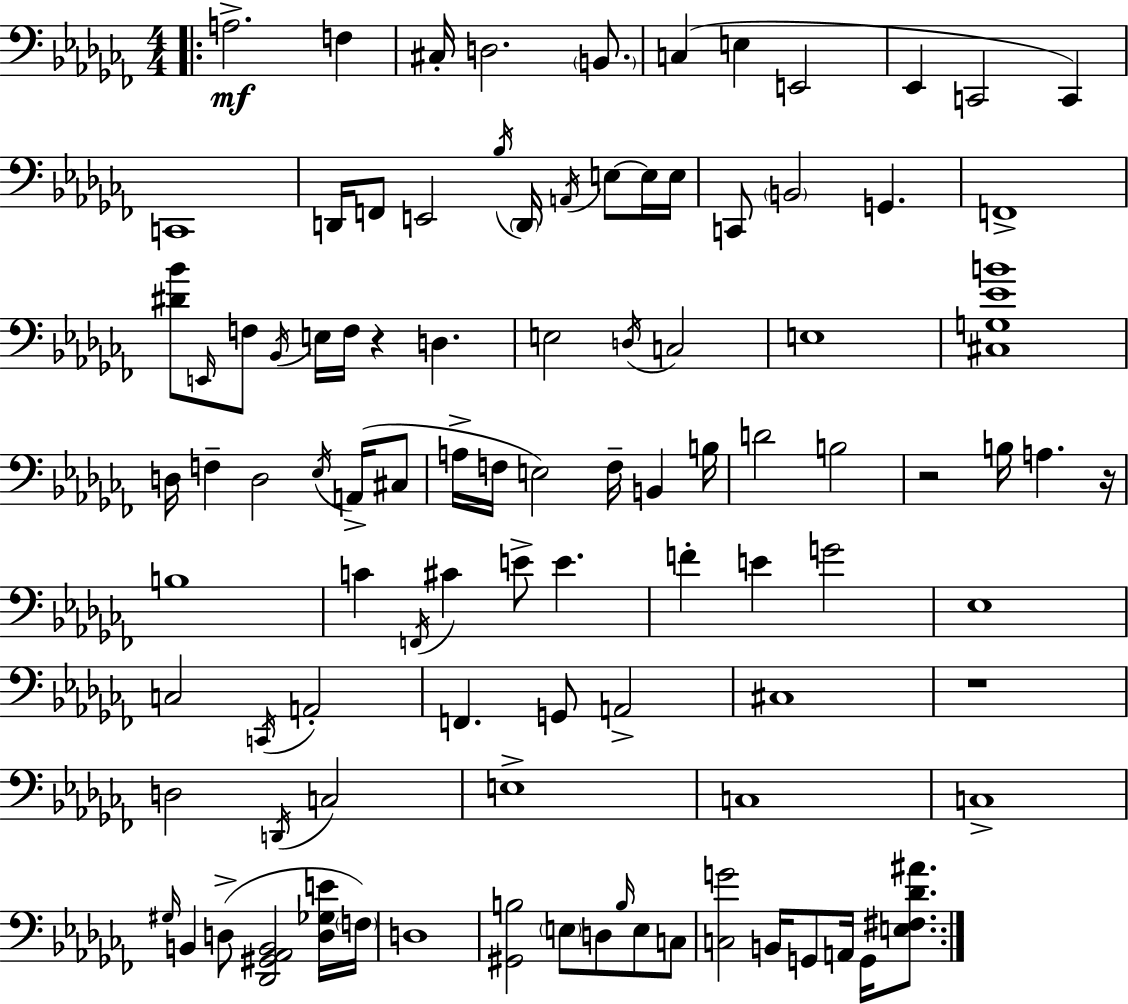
{
  \clef bass
  \numericTimeSignature
  \time 4/4
  \key aes \minor
  \repeat volta 2 { \bar ".|:" a2.->\mf f4 | cis16-. d2. \parenthesize b,8. | c4( e4 e,2 | ees,4 c,2 c,4) | \break c,1 | d,16 f,8 e,2 \acciaccatura { bes16 } \parenthesize d,16 \acciaccatura { a,16 } e8~ e16 e16 | c,8 \parenthesize b,2 g,4. | f,1-> | \break <dis' bes'>8 \grace { e,16 } f8 \acciaccatura { bes,16 } e16 f16 r4 d4. | e2 \acciaccatura { d16 } c2 | e1 | <cis g ees' b'>1 | \break d16 f4-- d2 \acciaccatura { ees16 } a,16->( cis8 | a16-> f16 e2) f16-- b,4 b16 | d'2 b2 | r2 b16 a4. r16 | \break b1 | c'4 \acciaccatura { f,16 } cis'4 e'8-> e'4. | f'4-. e'4 g'2 | ees1 | \break c2 \acciaccatura { c,16 } a,2-. | f,4. g,8 a,2-> | cis1 | r1 | \break d2 \acciaccatura { d,16 } c2 | e1-> | c1 | c1-> | \break \grace { gis16 } b,4 d8->( <des, gis, aes, b,>2 <d ges e'>16 \parenthesize f16) | d1 | <gis, b>2 \parenthesize e8 d8 \grace { b16 } e8 c8 | <c g'>2 b,16 g,8 a,16 g,16 <e fis des' ais'>8. | \break }
}